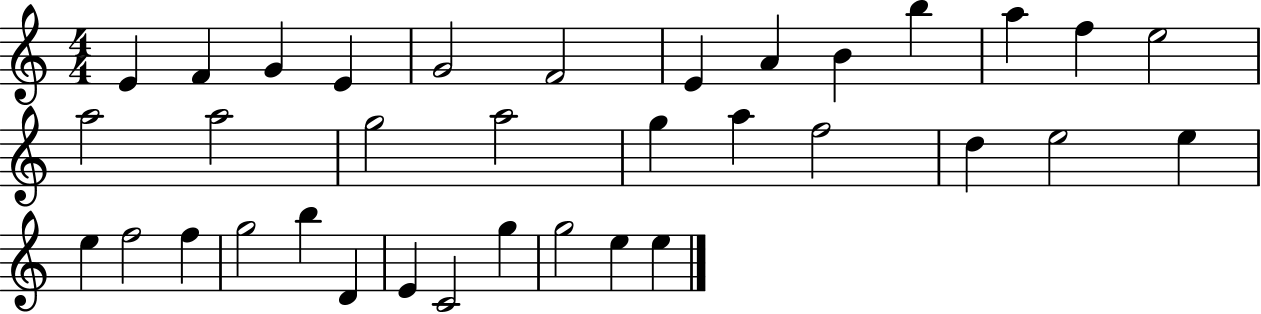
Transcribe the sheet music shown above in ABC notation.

X:1
T:
M:4/4
L:1/8
K:C
E2 F2 G2 E2 | G4 F4 | E2 A2 B2 b2 | a2 f2 e4 |
a4 a4 | g4 a4 | g2 a2 f4 | d2 e4 e2 |
e2 f4 f2 | g4 b2 D2 | E2 C4 g2 | g4 e2 e2 |]